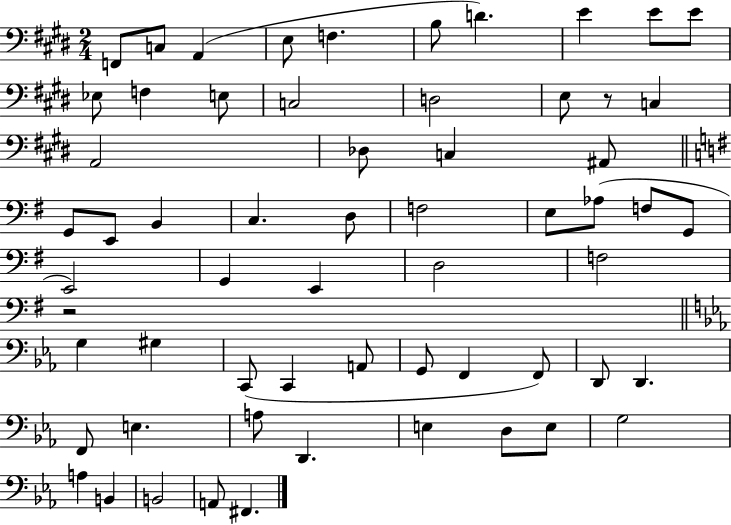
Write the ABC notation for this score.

X:1
T:
M:2/4
L:1/8
K:E clef=bass
=F,, =C, (A,,2 | E, =F,3 | B, =D3) | E2 E E |
_E, =F,2 =E, | =C,4 | =D,4 | E, z =C,2 |
A,,4 | _D, =C,2 ^A,, ||
K:G clef=bass
G,, E,, B,,2 | C,3 D, | =F,4 | E, (_A, =F, G,, |
E,,4) | G,,2 E,,2 | D,4 | =F,4 |
z4 ||
K:Eb clef=bass
G,2 ^G,2 | (C,, C,,2 =A,, | G,, F,,2 F,,) | D,, D,,3 |
F,, =E,3 | =A, D,,3 | =E,2 D, =E, | G,4 |
=A,2 =B,,2 | =B,,4 | =A,, ^F,,3 |]